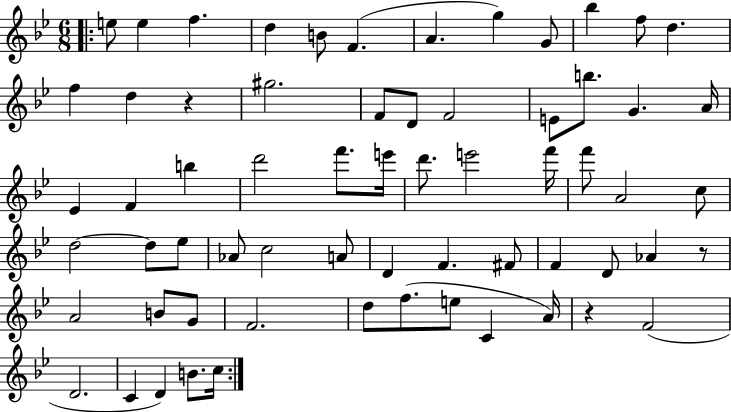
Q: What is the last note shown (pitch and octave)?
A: C5